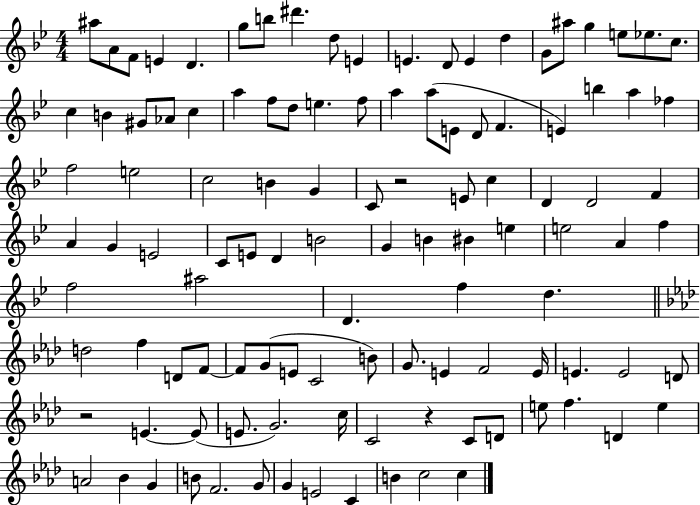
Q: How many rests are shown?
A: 3